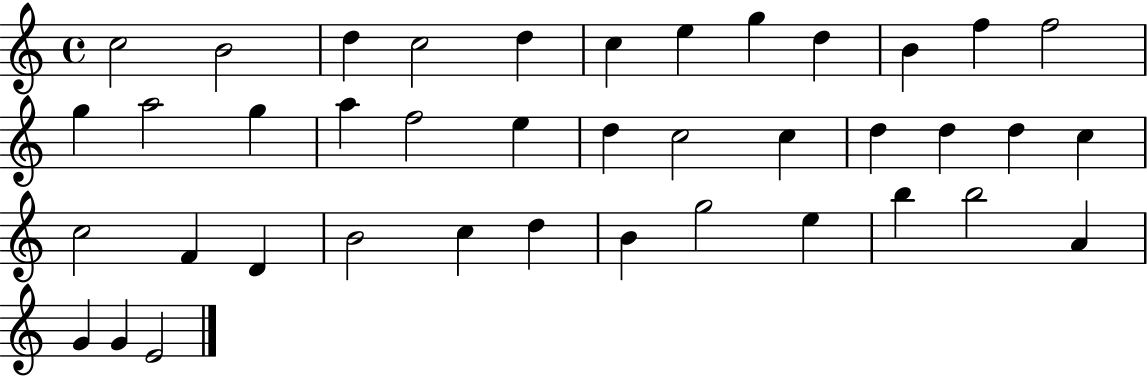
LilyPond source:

{
  \clef treble
  \time 4/4
  \defaultTimeSignature
  \key c \major
  c''2 b'2 | d''4 c''2 d''4 | c''4 e''4 g''4 d''4 | b'4 f''4 f''2 | \break g''4 a''2 g''4 | a''4 f''2 e''4 | d''4 c''2 c''4 | d''4 d''4 d''4 c''4 | \break c''2 f'4 d'4 | b'2 c''4 d''4 | b'4 g''2 e''4 | b''4 b''2 a'4 | \break g'4 g'4 e'2 | \bar "|."
}